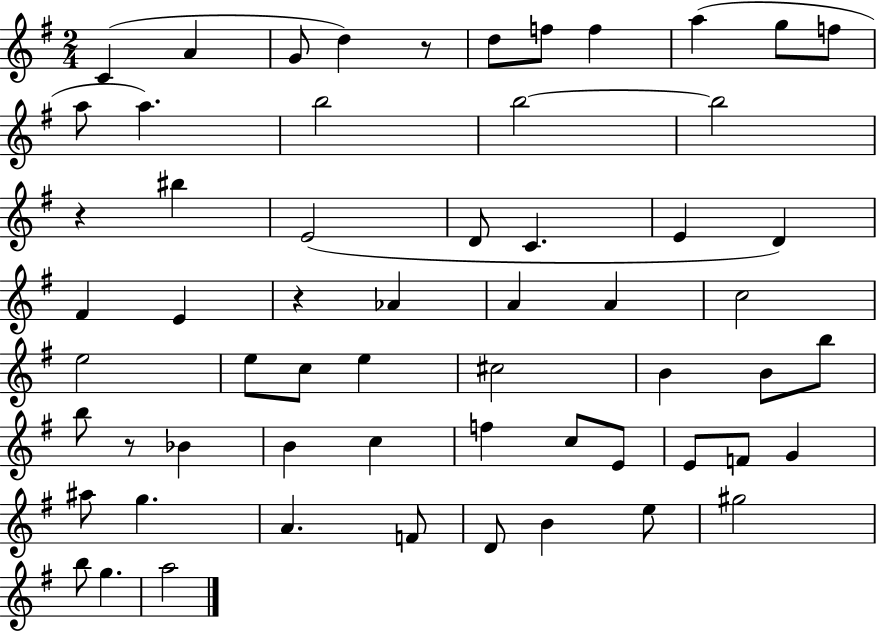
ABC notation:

X:1
T:
M:2/4
L:1/8
K:G
(C2 A2 | G d2) z | d =f =f2 | (a2 g =f |
a a3) | b4 | b4- | b4 |
z2 ^b2 | (E4 | D C3 | E2 D2) |
F2 E2 | z2 _A2 | A2 A2 | c4 |
e4 | e c e2 | ^c4 | B2 B b |
b z _B2 | B2 c2 | =f2 c E | E =F G2 |
^a g3 | A3 =F | D B2 e | ^g4 |
b g3 | a4 |]